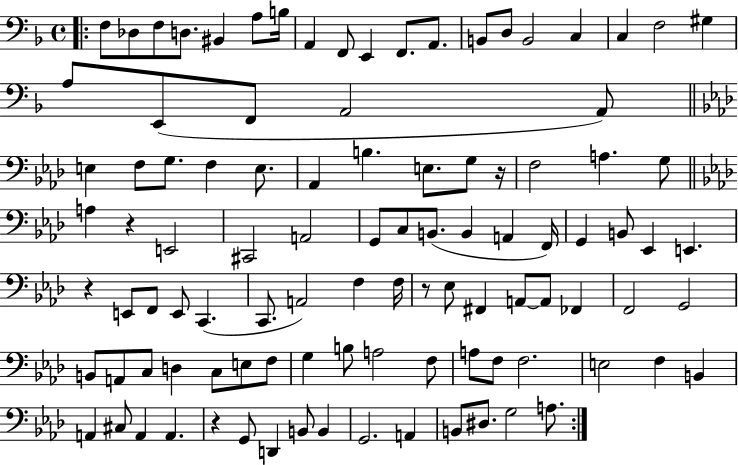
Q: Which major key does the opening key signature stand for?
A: F major